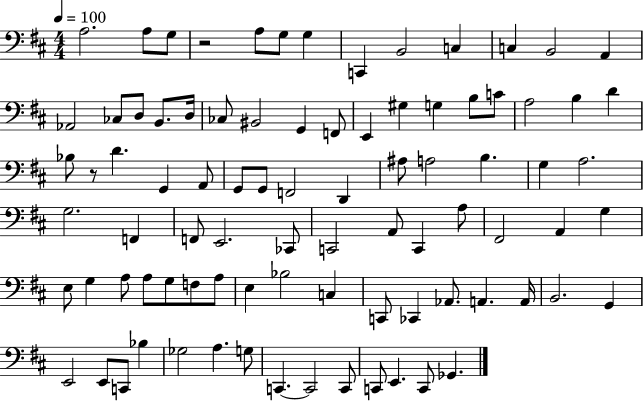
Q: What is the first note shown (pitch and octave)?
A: A3